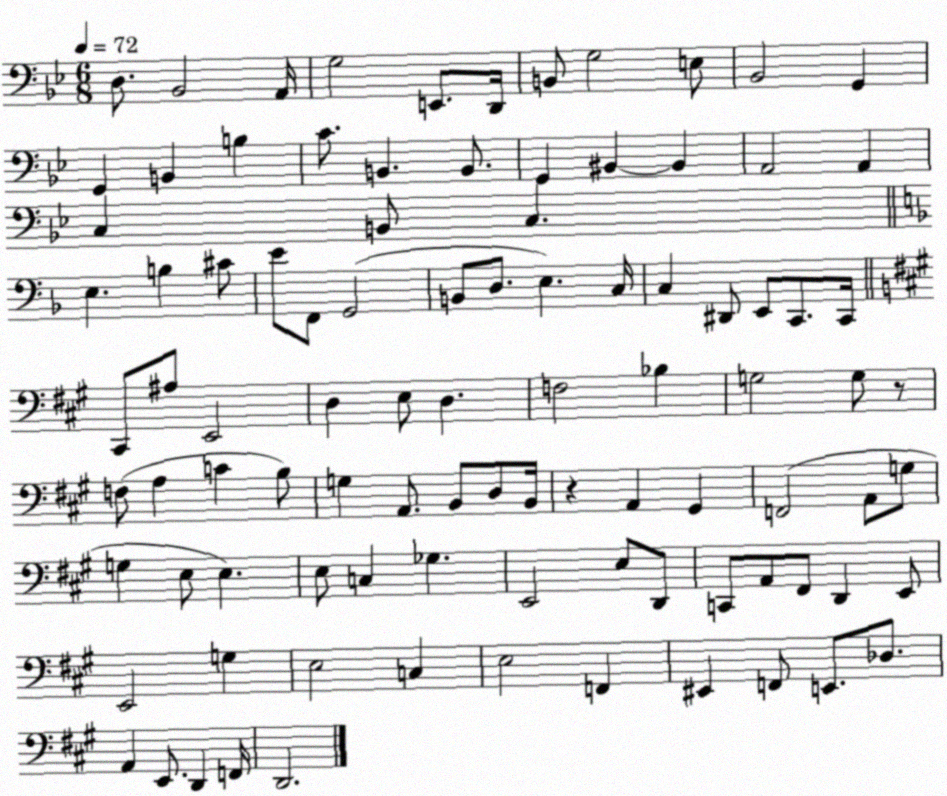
X:1
T:
M:6/8
L:1/8
Q:1/4=72
K:Bb clef=bass
D,3/2 B,,4 A,,/2 | G,4 =E,,3/2 D,,/2 | =B,, G,4 =E, | B,,4 G,,2 |
G,,2 =B,,2 =B,2 | C3/2 =B,,3 =B,,3/2 | G,,2 ^B,,2- ^B,,2 | A,,4 A,,2 |
C,2 =B,, C,3 ||
K:F clef=bass
E,3 =B,2 ^C | E F,, (G,,4 | =B,, D,3/2 E,3) C,/2 | C,2 ^D,, E,, C,,3/2 C,,/2 ||
K:A clef=bass
C,, ^A, E,,4 | D,2 E, D,3 | =F,4 _B,2 | =G,4 =G, z |
(=F, A,2 =C2 B,) | =G,2 A,,3/2 B,, D, B,,/2 | z2 A,,2 G,,2 | (=F,,4 A,, =G, |
=G,2 E, E,3) | E, =C,2 _G,3 | E,,4 E, D,, | =C,, A,, F,, D,,2 E,, |
E,,4 =G,2 | E,4 =C,2 | E,4 =F,,2 | ^E,,2 =F,, =E,,3/2 _D,3/2 |
A,,2 E,,3/2 D,,2 =F,,/2 | D,,6 |]